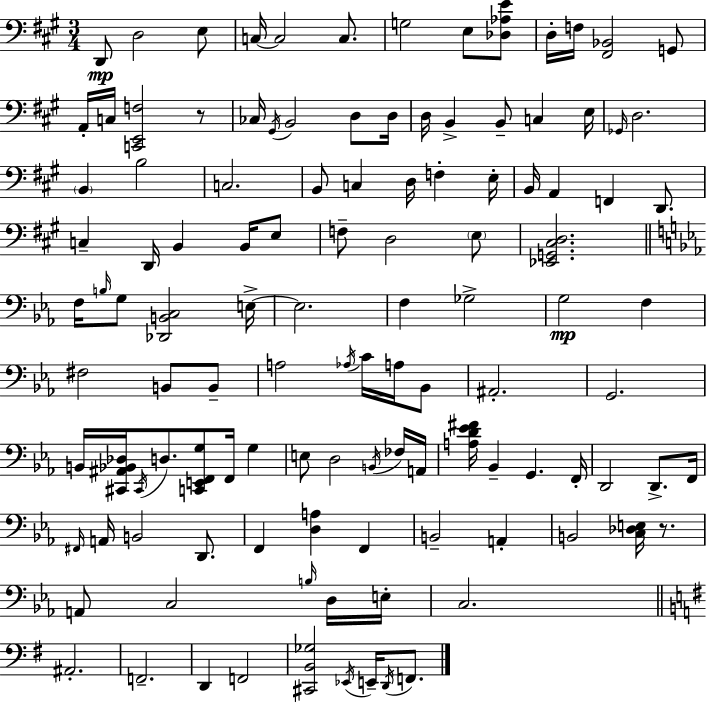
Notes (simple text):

D2/e D3/h E3/e C3/s C3/h C3/e. G3/h E3/e [Db3,Ab3,E4]/e D3/s F3/s [F#2,Bb2]/h G2/e A2/s C3/s [C2,E2,F3]/h R/e Cb3/s {G#2/s} B2/h D3/e D3/s D3/s B2/q B2/e C3/q E3/s {Gb2/s} D3/h. B2/q B3/h C3/h. B2/e C3/q D3/s F3/q E3/s B2/s A2/q F2/q D2/e. C3/q D2/s B2/q B2/s E3/e F3/e D3/h E3/e [Eb2,G2,C#3,D3]/h. F3/s {B3/s} G3/e [Db2,B2,C3]/h E3/s E3/h. F3/q Gb3/h G3/h F3/q F#3/h B2/e B2/e A3/h {Ab3/s} C4/s A3/s Bb2/e A#2/h. G2/h. B2/s [C#2,A#2,Bb2,Db3]/s {C#2/s} D3/e. [C2,E2,F2,G3]/e F2/s G3/q E3/e D3/h {B2/s} Fb3/s A2/s [A3,D4,Eb4,F#4]/s Bb2/q G2/q. F2/s D2/h D2/e. F2/s {F#2/s} A2/s B2/h D2/e. F2/q [D3,A3]/q F2/q B2/h A2/q B2/h [C3,Db3,E3]/s R/e. A2/e C3/h {B3/s} D3/s E3/s C3/h. A#2/h. F2/h. D2/q F2/h [C#2,B2,Gb3]/h {Eb2/s} E2/s {D2/s} F2/e.